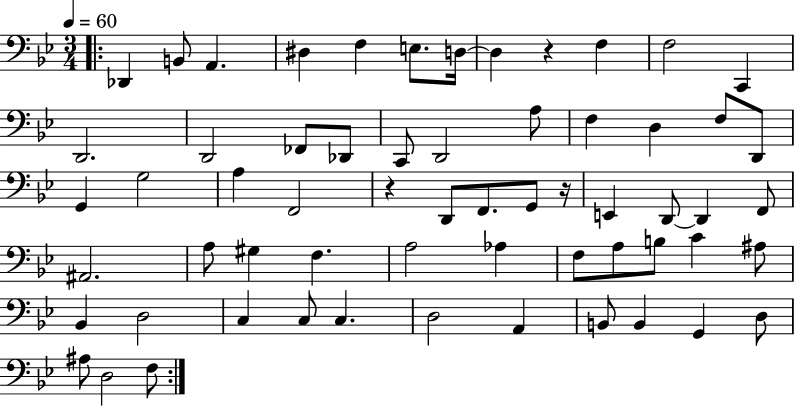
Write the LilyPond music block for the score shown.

{
  \clef bass
  \numericTimeSignature
  \time 3/4
  \key bes \major
  \tempo 4 = 60
  \repeat volta 2 { \bar ".|:" des,4 b,8 a,4. | dis4 f4 e8. d16~ | d4 r4 f4 | f2 c,4 | \break d,2. | d,2 fes,8 des,8 | c,8 d,2 a8 | f4 d4 f8 d,8 | \break g,4 g2 | a4 f,2 | r4 d,8 f,8. g,8 r16 | e,4 d,8~ d,4 f,8 | \break ais,2. | a8 gis4 f4. | a2 aes4 | f8 a8 b8 c'4 ais8 | \break bes,4 d2 | c4 c8 c4. | d2 a,4 | b,8 b,4 g,4 d8 | \break ais8 d2 f8 | }
}